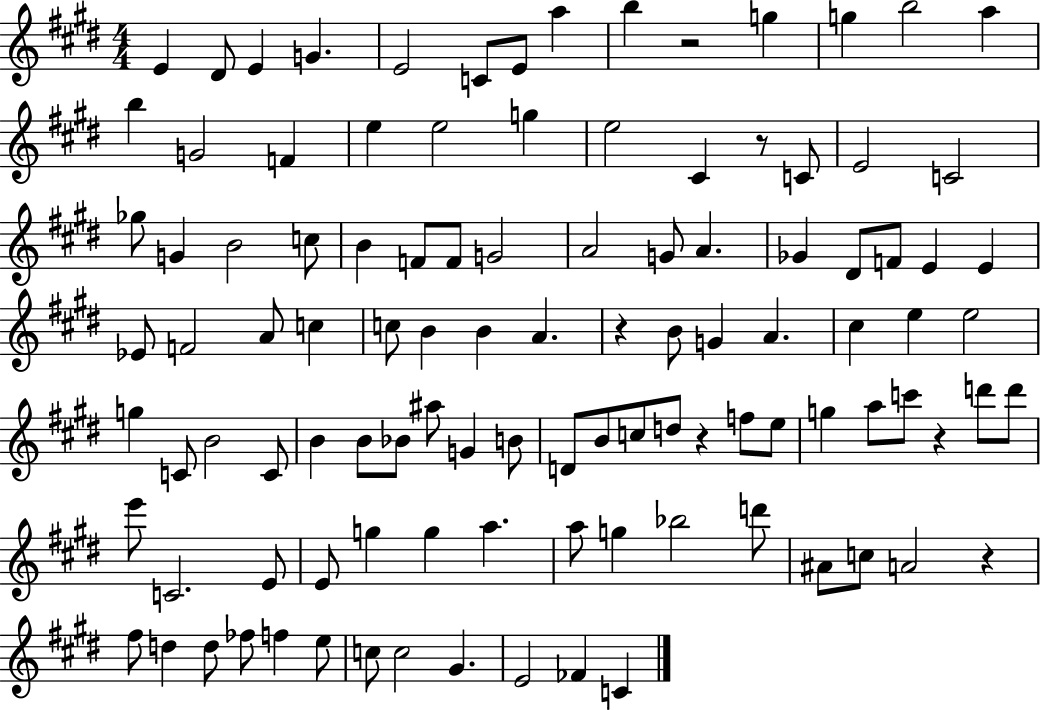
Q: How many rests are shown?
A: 6